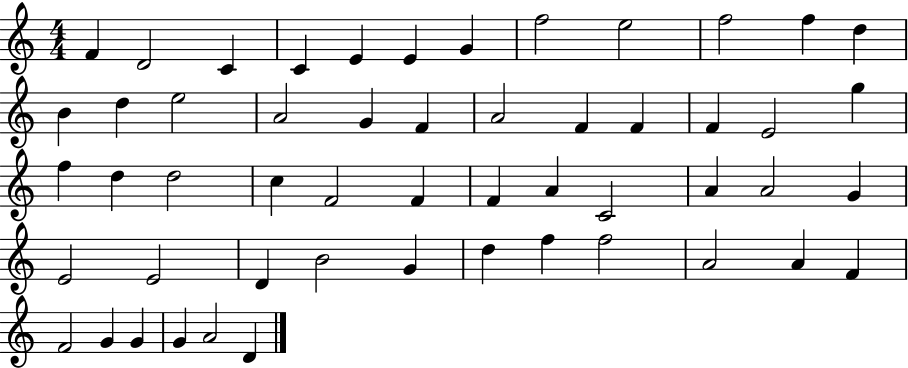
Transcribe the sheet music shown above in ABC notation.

X:1
T:
M:4/4
L:1/8
K:C
F2 D4 C2 | C2 E2 E2 G2 | f4 e4 | f4 f2 d2 |
B2 d2 e4 | A4 G2 F2 | A4 F2 F2 | F2 E4 g2 |
f2 d2 d4 | c2 F4 F2 | F2 A2 C4 | A2 A4 G2 |
E4 E4 | D2 B4 G2 | d2 f2 f4 | A4 A2 F2 |
F4 G2 G2 | G2 A4 D2 |]